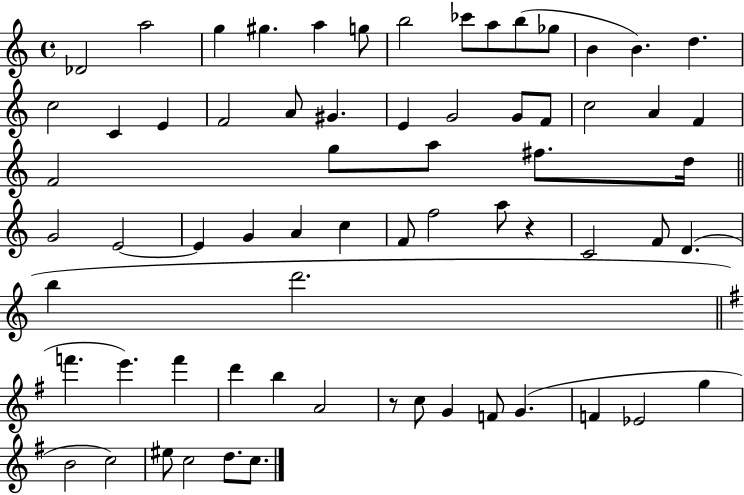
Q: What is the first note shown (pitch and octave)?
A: Db4